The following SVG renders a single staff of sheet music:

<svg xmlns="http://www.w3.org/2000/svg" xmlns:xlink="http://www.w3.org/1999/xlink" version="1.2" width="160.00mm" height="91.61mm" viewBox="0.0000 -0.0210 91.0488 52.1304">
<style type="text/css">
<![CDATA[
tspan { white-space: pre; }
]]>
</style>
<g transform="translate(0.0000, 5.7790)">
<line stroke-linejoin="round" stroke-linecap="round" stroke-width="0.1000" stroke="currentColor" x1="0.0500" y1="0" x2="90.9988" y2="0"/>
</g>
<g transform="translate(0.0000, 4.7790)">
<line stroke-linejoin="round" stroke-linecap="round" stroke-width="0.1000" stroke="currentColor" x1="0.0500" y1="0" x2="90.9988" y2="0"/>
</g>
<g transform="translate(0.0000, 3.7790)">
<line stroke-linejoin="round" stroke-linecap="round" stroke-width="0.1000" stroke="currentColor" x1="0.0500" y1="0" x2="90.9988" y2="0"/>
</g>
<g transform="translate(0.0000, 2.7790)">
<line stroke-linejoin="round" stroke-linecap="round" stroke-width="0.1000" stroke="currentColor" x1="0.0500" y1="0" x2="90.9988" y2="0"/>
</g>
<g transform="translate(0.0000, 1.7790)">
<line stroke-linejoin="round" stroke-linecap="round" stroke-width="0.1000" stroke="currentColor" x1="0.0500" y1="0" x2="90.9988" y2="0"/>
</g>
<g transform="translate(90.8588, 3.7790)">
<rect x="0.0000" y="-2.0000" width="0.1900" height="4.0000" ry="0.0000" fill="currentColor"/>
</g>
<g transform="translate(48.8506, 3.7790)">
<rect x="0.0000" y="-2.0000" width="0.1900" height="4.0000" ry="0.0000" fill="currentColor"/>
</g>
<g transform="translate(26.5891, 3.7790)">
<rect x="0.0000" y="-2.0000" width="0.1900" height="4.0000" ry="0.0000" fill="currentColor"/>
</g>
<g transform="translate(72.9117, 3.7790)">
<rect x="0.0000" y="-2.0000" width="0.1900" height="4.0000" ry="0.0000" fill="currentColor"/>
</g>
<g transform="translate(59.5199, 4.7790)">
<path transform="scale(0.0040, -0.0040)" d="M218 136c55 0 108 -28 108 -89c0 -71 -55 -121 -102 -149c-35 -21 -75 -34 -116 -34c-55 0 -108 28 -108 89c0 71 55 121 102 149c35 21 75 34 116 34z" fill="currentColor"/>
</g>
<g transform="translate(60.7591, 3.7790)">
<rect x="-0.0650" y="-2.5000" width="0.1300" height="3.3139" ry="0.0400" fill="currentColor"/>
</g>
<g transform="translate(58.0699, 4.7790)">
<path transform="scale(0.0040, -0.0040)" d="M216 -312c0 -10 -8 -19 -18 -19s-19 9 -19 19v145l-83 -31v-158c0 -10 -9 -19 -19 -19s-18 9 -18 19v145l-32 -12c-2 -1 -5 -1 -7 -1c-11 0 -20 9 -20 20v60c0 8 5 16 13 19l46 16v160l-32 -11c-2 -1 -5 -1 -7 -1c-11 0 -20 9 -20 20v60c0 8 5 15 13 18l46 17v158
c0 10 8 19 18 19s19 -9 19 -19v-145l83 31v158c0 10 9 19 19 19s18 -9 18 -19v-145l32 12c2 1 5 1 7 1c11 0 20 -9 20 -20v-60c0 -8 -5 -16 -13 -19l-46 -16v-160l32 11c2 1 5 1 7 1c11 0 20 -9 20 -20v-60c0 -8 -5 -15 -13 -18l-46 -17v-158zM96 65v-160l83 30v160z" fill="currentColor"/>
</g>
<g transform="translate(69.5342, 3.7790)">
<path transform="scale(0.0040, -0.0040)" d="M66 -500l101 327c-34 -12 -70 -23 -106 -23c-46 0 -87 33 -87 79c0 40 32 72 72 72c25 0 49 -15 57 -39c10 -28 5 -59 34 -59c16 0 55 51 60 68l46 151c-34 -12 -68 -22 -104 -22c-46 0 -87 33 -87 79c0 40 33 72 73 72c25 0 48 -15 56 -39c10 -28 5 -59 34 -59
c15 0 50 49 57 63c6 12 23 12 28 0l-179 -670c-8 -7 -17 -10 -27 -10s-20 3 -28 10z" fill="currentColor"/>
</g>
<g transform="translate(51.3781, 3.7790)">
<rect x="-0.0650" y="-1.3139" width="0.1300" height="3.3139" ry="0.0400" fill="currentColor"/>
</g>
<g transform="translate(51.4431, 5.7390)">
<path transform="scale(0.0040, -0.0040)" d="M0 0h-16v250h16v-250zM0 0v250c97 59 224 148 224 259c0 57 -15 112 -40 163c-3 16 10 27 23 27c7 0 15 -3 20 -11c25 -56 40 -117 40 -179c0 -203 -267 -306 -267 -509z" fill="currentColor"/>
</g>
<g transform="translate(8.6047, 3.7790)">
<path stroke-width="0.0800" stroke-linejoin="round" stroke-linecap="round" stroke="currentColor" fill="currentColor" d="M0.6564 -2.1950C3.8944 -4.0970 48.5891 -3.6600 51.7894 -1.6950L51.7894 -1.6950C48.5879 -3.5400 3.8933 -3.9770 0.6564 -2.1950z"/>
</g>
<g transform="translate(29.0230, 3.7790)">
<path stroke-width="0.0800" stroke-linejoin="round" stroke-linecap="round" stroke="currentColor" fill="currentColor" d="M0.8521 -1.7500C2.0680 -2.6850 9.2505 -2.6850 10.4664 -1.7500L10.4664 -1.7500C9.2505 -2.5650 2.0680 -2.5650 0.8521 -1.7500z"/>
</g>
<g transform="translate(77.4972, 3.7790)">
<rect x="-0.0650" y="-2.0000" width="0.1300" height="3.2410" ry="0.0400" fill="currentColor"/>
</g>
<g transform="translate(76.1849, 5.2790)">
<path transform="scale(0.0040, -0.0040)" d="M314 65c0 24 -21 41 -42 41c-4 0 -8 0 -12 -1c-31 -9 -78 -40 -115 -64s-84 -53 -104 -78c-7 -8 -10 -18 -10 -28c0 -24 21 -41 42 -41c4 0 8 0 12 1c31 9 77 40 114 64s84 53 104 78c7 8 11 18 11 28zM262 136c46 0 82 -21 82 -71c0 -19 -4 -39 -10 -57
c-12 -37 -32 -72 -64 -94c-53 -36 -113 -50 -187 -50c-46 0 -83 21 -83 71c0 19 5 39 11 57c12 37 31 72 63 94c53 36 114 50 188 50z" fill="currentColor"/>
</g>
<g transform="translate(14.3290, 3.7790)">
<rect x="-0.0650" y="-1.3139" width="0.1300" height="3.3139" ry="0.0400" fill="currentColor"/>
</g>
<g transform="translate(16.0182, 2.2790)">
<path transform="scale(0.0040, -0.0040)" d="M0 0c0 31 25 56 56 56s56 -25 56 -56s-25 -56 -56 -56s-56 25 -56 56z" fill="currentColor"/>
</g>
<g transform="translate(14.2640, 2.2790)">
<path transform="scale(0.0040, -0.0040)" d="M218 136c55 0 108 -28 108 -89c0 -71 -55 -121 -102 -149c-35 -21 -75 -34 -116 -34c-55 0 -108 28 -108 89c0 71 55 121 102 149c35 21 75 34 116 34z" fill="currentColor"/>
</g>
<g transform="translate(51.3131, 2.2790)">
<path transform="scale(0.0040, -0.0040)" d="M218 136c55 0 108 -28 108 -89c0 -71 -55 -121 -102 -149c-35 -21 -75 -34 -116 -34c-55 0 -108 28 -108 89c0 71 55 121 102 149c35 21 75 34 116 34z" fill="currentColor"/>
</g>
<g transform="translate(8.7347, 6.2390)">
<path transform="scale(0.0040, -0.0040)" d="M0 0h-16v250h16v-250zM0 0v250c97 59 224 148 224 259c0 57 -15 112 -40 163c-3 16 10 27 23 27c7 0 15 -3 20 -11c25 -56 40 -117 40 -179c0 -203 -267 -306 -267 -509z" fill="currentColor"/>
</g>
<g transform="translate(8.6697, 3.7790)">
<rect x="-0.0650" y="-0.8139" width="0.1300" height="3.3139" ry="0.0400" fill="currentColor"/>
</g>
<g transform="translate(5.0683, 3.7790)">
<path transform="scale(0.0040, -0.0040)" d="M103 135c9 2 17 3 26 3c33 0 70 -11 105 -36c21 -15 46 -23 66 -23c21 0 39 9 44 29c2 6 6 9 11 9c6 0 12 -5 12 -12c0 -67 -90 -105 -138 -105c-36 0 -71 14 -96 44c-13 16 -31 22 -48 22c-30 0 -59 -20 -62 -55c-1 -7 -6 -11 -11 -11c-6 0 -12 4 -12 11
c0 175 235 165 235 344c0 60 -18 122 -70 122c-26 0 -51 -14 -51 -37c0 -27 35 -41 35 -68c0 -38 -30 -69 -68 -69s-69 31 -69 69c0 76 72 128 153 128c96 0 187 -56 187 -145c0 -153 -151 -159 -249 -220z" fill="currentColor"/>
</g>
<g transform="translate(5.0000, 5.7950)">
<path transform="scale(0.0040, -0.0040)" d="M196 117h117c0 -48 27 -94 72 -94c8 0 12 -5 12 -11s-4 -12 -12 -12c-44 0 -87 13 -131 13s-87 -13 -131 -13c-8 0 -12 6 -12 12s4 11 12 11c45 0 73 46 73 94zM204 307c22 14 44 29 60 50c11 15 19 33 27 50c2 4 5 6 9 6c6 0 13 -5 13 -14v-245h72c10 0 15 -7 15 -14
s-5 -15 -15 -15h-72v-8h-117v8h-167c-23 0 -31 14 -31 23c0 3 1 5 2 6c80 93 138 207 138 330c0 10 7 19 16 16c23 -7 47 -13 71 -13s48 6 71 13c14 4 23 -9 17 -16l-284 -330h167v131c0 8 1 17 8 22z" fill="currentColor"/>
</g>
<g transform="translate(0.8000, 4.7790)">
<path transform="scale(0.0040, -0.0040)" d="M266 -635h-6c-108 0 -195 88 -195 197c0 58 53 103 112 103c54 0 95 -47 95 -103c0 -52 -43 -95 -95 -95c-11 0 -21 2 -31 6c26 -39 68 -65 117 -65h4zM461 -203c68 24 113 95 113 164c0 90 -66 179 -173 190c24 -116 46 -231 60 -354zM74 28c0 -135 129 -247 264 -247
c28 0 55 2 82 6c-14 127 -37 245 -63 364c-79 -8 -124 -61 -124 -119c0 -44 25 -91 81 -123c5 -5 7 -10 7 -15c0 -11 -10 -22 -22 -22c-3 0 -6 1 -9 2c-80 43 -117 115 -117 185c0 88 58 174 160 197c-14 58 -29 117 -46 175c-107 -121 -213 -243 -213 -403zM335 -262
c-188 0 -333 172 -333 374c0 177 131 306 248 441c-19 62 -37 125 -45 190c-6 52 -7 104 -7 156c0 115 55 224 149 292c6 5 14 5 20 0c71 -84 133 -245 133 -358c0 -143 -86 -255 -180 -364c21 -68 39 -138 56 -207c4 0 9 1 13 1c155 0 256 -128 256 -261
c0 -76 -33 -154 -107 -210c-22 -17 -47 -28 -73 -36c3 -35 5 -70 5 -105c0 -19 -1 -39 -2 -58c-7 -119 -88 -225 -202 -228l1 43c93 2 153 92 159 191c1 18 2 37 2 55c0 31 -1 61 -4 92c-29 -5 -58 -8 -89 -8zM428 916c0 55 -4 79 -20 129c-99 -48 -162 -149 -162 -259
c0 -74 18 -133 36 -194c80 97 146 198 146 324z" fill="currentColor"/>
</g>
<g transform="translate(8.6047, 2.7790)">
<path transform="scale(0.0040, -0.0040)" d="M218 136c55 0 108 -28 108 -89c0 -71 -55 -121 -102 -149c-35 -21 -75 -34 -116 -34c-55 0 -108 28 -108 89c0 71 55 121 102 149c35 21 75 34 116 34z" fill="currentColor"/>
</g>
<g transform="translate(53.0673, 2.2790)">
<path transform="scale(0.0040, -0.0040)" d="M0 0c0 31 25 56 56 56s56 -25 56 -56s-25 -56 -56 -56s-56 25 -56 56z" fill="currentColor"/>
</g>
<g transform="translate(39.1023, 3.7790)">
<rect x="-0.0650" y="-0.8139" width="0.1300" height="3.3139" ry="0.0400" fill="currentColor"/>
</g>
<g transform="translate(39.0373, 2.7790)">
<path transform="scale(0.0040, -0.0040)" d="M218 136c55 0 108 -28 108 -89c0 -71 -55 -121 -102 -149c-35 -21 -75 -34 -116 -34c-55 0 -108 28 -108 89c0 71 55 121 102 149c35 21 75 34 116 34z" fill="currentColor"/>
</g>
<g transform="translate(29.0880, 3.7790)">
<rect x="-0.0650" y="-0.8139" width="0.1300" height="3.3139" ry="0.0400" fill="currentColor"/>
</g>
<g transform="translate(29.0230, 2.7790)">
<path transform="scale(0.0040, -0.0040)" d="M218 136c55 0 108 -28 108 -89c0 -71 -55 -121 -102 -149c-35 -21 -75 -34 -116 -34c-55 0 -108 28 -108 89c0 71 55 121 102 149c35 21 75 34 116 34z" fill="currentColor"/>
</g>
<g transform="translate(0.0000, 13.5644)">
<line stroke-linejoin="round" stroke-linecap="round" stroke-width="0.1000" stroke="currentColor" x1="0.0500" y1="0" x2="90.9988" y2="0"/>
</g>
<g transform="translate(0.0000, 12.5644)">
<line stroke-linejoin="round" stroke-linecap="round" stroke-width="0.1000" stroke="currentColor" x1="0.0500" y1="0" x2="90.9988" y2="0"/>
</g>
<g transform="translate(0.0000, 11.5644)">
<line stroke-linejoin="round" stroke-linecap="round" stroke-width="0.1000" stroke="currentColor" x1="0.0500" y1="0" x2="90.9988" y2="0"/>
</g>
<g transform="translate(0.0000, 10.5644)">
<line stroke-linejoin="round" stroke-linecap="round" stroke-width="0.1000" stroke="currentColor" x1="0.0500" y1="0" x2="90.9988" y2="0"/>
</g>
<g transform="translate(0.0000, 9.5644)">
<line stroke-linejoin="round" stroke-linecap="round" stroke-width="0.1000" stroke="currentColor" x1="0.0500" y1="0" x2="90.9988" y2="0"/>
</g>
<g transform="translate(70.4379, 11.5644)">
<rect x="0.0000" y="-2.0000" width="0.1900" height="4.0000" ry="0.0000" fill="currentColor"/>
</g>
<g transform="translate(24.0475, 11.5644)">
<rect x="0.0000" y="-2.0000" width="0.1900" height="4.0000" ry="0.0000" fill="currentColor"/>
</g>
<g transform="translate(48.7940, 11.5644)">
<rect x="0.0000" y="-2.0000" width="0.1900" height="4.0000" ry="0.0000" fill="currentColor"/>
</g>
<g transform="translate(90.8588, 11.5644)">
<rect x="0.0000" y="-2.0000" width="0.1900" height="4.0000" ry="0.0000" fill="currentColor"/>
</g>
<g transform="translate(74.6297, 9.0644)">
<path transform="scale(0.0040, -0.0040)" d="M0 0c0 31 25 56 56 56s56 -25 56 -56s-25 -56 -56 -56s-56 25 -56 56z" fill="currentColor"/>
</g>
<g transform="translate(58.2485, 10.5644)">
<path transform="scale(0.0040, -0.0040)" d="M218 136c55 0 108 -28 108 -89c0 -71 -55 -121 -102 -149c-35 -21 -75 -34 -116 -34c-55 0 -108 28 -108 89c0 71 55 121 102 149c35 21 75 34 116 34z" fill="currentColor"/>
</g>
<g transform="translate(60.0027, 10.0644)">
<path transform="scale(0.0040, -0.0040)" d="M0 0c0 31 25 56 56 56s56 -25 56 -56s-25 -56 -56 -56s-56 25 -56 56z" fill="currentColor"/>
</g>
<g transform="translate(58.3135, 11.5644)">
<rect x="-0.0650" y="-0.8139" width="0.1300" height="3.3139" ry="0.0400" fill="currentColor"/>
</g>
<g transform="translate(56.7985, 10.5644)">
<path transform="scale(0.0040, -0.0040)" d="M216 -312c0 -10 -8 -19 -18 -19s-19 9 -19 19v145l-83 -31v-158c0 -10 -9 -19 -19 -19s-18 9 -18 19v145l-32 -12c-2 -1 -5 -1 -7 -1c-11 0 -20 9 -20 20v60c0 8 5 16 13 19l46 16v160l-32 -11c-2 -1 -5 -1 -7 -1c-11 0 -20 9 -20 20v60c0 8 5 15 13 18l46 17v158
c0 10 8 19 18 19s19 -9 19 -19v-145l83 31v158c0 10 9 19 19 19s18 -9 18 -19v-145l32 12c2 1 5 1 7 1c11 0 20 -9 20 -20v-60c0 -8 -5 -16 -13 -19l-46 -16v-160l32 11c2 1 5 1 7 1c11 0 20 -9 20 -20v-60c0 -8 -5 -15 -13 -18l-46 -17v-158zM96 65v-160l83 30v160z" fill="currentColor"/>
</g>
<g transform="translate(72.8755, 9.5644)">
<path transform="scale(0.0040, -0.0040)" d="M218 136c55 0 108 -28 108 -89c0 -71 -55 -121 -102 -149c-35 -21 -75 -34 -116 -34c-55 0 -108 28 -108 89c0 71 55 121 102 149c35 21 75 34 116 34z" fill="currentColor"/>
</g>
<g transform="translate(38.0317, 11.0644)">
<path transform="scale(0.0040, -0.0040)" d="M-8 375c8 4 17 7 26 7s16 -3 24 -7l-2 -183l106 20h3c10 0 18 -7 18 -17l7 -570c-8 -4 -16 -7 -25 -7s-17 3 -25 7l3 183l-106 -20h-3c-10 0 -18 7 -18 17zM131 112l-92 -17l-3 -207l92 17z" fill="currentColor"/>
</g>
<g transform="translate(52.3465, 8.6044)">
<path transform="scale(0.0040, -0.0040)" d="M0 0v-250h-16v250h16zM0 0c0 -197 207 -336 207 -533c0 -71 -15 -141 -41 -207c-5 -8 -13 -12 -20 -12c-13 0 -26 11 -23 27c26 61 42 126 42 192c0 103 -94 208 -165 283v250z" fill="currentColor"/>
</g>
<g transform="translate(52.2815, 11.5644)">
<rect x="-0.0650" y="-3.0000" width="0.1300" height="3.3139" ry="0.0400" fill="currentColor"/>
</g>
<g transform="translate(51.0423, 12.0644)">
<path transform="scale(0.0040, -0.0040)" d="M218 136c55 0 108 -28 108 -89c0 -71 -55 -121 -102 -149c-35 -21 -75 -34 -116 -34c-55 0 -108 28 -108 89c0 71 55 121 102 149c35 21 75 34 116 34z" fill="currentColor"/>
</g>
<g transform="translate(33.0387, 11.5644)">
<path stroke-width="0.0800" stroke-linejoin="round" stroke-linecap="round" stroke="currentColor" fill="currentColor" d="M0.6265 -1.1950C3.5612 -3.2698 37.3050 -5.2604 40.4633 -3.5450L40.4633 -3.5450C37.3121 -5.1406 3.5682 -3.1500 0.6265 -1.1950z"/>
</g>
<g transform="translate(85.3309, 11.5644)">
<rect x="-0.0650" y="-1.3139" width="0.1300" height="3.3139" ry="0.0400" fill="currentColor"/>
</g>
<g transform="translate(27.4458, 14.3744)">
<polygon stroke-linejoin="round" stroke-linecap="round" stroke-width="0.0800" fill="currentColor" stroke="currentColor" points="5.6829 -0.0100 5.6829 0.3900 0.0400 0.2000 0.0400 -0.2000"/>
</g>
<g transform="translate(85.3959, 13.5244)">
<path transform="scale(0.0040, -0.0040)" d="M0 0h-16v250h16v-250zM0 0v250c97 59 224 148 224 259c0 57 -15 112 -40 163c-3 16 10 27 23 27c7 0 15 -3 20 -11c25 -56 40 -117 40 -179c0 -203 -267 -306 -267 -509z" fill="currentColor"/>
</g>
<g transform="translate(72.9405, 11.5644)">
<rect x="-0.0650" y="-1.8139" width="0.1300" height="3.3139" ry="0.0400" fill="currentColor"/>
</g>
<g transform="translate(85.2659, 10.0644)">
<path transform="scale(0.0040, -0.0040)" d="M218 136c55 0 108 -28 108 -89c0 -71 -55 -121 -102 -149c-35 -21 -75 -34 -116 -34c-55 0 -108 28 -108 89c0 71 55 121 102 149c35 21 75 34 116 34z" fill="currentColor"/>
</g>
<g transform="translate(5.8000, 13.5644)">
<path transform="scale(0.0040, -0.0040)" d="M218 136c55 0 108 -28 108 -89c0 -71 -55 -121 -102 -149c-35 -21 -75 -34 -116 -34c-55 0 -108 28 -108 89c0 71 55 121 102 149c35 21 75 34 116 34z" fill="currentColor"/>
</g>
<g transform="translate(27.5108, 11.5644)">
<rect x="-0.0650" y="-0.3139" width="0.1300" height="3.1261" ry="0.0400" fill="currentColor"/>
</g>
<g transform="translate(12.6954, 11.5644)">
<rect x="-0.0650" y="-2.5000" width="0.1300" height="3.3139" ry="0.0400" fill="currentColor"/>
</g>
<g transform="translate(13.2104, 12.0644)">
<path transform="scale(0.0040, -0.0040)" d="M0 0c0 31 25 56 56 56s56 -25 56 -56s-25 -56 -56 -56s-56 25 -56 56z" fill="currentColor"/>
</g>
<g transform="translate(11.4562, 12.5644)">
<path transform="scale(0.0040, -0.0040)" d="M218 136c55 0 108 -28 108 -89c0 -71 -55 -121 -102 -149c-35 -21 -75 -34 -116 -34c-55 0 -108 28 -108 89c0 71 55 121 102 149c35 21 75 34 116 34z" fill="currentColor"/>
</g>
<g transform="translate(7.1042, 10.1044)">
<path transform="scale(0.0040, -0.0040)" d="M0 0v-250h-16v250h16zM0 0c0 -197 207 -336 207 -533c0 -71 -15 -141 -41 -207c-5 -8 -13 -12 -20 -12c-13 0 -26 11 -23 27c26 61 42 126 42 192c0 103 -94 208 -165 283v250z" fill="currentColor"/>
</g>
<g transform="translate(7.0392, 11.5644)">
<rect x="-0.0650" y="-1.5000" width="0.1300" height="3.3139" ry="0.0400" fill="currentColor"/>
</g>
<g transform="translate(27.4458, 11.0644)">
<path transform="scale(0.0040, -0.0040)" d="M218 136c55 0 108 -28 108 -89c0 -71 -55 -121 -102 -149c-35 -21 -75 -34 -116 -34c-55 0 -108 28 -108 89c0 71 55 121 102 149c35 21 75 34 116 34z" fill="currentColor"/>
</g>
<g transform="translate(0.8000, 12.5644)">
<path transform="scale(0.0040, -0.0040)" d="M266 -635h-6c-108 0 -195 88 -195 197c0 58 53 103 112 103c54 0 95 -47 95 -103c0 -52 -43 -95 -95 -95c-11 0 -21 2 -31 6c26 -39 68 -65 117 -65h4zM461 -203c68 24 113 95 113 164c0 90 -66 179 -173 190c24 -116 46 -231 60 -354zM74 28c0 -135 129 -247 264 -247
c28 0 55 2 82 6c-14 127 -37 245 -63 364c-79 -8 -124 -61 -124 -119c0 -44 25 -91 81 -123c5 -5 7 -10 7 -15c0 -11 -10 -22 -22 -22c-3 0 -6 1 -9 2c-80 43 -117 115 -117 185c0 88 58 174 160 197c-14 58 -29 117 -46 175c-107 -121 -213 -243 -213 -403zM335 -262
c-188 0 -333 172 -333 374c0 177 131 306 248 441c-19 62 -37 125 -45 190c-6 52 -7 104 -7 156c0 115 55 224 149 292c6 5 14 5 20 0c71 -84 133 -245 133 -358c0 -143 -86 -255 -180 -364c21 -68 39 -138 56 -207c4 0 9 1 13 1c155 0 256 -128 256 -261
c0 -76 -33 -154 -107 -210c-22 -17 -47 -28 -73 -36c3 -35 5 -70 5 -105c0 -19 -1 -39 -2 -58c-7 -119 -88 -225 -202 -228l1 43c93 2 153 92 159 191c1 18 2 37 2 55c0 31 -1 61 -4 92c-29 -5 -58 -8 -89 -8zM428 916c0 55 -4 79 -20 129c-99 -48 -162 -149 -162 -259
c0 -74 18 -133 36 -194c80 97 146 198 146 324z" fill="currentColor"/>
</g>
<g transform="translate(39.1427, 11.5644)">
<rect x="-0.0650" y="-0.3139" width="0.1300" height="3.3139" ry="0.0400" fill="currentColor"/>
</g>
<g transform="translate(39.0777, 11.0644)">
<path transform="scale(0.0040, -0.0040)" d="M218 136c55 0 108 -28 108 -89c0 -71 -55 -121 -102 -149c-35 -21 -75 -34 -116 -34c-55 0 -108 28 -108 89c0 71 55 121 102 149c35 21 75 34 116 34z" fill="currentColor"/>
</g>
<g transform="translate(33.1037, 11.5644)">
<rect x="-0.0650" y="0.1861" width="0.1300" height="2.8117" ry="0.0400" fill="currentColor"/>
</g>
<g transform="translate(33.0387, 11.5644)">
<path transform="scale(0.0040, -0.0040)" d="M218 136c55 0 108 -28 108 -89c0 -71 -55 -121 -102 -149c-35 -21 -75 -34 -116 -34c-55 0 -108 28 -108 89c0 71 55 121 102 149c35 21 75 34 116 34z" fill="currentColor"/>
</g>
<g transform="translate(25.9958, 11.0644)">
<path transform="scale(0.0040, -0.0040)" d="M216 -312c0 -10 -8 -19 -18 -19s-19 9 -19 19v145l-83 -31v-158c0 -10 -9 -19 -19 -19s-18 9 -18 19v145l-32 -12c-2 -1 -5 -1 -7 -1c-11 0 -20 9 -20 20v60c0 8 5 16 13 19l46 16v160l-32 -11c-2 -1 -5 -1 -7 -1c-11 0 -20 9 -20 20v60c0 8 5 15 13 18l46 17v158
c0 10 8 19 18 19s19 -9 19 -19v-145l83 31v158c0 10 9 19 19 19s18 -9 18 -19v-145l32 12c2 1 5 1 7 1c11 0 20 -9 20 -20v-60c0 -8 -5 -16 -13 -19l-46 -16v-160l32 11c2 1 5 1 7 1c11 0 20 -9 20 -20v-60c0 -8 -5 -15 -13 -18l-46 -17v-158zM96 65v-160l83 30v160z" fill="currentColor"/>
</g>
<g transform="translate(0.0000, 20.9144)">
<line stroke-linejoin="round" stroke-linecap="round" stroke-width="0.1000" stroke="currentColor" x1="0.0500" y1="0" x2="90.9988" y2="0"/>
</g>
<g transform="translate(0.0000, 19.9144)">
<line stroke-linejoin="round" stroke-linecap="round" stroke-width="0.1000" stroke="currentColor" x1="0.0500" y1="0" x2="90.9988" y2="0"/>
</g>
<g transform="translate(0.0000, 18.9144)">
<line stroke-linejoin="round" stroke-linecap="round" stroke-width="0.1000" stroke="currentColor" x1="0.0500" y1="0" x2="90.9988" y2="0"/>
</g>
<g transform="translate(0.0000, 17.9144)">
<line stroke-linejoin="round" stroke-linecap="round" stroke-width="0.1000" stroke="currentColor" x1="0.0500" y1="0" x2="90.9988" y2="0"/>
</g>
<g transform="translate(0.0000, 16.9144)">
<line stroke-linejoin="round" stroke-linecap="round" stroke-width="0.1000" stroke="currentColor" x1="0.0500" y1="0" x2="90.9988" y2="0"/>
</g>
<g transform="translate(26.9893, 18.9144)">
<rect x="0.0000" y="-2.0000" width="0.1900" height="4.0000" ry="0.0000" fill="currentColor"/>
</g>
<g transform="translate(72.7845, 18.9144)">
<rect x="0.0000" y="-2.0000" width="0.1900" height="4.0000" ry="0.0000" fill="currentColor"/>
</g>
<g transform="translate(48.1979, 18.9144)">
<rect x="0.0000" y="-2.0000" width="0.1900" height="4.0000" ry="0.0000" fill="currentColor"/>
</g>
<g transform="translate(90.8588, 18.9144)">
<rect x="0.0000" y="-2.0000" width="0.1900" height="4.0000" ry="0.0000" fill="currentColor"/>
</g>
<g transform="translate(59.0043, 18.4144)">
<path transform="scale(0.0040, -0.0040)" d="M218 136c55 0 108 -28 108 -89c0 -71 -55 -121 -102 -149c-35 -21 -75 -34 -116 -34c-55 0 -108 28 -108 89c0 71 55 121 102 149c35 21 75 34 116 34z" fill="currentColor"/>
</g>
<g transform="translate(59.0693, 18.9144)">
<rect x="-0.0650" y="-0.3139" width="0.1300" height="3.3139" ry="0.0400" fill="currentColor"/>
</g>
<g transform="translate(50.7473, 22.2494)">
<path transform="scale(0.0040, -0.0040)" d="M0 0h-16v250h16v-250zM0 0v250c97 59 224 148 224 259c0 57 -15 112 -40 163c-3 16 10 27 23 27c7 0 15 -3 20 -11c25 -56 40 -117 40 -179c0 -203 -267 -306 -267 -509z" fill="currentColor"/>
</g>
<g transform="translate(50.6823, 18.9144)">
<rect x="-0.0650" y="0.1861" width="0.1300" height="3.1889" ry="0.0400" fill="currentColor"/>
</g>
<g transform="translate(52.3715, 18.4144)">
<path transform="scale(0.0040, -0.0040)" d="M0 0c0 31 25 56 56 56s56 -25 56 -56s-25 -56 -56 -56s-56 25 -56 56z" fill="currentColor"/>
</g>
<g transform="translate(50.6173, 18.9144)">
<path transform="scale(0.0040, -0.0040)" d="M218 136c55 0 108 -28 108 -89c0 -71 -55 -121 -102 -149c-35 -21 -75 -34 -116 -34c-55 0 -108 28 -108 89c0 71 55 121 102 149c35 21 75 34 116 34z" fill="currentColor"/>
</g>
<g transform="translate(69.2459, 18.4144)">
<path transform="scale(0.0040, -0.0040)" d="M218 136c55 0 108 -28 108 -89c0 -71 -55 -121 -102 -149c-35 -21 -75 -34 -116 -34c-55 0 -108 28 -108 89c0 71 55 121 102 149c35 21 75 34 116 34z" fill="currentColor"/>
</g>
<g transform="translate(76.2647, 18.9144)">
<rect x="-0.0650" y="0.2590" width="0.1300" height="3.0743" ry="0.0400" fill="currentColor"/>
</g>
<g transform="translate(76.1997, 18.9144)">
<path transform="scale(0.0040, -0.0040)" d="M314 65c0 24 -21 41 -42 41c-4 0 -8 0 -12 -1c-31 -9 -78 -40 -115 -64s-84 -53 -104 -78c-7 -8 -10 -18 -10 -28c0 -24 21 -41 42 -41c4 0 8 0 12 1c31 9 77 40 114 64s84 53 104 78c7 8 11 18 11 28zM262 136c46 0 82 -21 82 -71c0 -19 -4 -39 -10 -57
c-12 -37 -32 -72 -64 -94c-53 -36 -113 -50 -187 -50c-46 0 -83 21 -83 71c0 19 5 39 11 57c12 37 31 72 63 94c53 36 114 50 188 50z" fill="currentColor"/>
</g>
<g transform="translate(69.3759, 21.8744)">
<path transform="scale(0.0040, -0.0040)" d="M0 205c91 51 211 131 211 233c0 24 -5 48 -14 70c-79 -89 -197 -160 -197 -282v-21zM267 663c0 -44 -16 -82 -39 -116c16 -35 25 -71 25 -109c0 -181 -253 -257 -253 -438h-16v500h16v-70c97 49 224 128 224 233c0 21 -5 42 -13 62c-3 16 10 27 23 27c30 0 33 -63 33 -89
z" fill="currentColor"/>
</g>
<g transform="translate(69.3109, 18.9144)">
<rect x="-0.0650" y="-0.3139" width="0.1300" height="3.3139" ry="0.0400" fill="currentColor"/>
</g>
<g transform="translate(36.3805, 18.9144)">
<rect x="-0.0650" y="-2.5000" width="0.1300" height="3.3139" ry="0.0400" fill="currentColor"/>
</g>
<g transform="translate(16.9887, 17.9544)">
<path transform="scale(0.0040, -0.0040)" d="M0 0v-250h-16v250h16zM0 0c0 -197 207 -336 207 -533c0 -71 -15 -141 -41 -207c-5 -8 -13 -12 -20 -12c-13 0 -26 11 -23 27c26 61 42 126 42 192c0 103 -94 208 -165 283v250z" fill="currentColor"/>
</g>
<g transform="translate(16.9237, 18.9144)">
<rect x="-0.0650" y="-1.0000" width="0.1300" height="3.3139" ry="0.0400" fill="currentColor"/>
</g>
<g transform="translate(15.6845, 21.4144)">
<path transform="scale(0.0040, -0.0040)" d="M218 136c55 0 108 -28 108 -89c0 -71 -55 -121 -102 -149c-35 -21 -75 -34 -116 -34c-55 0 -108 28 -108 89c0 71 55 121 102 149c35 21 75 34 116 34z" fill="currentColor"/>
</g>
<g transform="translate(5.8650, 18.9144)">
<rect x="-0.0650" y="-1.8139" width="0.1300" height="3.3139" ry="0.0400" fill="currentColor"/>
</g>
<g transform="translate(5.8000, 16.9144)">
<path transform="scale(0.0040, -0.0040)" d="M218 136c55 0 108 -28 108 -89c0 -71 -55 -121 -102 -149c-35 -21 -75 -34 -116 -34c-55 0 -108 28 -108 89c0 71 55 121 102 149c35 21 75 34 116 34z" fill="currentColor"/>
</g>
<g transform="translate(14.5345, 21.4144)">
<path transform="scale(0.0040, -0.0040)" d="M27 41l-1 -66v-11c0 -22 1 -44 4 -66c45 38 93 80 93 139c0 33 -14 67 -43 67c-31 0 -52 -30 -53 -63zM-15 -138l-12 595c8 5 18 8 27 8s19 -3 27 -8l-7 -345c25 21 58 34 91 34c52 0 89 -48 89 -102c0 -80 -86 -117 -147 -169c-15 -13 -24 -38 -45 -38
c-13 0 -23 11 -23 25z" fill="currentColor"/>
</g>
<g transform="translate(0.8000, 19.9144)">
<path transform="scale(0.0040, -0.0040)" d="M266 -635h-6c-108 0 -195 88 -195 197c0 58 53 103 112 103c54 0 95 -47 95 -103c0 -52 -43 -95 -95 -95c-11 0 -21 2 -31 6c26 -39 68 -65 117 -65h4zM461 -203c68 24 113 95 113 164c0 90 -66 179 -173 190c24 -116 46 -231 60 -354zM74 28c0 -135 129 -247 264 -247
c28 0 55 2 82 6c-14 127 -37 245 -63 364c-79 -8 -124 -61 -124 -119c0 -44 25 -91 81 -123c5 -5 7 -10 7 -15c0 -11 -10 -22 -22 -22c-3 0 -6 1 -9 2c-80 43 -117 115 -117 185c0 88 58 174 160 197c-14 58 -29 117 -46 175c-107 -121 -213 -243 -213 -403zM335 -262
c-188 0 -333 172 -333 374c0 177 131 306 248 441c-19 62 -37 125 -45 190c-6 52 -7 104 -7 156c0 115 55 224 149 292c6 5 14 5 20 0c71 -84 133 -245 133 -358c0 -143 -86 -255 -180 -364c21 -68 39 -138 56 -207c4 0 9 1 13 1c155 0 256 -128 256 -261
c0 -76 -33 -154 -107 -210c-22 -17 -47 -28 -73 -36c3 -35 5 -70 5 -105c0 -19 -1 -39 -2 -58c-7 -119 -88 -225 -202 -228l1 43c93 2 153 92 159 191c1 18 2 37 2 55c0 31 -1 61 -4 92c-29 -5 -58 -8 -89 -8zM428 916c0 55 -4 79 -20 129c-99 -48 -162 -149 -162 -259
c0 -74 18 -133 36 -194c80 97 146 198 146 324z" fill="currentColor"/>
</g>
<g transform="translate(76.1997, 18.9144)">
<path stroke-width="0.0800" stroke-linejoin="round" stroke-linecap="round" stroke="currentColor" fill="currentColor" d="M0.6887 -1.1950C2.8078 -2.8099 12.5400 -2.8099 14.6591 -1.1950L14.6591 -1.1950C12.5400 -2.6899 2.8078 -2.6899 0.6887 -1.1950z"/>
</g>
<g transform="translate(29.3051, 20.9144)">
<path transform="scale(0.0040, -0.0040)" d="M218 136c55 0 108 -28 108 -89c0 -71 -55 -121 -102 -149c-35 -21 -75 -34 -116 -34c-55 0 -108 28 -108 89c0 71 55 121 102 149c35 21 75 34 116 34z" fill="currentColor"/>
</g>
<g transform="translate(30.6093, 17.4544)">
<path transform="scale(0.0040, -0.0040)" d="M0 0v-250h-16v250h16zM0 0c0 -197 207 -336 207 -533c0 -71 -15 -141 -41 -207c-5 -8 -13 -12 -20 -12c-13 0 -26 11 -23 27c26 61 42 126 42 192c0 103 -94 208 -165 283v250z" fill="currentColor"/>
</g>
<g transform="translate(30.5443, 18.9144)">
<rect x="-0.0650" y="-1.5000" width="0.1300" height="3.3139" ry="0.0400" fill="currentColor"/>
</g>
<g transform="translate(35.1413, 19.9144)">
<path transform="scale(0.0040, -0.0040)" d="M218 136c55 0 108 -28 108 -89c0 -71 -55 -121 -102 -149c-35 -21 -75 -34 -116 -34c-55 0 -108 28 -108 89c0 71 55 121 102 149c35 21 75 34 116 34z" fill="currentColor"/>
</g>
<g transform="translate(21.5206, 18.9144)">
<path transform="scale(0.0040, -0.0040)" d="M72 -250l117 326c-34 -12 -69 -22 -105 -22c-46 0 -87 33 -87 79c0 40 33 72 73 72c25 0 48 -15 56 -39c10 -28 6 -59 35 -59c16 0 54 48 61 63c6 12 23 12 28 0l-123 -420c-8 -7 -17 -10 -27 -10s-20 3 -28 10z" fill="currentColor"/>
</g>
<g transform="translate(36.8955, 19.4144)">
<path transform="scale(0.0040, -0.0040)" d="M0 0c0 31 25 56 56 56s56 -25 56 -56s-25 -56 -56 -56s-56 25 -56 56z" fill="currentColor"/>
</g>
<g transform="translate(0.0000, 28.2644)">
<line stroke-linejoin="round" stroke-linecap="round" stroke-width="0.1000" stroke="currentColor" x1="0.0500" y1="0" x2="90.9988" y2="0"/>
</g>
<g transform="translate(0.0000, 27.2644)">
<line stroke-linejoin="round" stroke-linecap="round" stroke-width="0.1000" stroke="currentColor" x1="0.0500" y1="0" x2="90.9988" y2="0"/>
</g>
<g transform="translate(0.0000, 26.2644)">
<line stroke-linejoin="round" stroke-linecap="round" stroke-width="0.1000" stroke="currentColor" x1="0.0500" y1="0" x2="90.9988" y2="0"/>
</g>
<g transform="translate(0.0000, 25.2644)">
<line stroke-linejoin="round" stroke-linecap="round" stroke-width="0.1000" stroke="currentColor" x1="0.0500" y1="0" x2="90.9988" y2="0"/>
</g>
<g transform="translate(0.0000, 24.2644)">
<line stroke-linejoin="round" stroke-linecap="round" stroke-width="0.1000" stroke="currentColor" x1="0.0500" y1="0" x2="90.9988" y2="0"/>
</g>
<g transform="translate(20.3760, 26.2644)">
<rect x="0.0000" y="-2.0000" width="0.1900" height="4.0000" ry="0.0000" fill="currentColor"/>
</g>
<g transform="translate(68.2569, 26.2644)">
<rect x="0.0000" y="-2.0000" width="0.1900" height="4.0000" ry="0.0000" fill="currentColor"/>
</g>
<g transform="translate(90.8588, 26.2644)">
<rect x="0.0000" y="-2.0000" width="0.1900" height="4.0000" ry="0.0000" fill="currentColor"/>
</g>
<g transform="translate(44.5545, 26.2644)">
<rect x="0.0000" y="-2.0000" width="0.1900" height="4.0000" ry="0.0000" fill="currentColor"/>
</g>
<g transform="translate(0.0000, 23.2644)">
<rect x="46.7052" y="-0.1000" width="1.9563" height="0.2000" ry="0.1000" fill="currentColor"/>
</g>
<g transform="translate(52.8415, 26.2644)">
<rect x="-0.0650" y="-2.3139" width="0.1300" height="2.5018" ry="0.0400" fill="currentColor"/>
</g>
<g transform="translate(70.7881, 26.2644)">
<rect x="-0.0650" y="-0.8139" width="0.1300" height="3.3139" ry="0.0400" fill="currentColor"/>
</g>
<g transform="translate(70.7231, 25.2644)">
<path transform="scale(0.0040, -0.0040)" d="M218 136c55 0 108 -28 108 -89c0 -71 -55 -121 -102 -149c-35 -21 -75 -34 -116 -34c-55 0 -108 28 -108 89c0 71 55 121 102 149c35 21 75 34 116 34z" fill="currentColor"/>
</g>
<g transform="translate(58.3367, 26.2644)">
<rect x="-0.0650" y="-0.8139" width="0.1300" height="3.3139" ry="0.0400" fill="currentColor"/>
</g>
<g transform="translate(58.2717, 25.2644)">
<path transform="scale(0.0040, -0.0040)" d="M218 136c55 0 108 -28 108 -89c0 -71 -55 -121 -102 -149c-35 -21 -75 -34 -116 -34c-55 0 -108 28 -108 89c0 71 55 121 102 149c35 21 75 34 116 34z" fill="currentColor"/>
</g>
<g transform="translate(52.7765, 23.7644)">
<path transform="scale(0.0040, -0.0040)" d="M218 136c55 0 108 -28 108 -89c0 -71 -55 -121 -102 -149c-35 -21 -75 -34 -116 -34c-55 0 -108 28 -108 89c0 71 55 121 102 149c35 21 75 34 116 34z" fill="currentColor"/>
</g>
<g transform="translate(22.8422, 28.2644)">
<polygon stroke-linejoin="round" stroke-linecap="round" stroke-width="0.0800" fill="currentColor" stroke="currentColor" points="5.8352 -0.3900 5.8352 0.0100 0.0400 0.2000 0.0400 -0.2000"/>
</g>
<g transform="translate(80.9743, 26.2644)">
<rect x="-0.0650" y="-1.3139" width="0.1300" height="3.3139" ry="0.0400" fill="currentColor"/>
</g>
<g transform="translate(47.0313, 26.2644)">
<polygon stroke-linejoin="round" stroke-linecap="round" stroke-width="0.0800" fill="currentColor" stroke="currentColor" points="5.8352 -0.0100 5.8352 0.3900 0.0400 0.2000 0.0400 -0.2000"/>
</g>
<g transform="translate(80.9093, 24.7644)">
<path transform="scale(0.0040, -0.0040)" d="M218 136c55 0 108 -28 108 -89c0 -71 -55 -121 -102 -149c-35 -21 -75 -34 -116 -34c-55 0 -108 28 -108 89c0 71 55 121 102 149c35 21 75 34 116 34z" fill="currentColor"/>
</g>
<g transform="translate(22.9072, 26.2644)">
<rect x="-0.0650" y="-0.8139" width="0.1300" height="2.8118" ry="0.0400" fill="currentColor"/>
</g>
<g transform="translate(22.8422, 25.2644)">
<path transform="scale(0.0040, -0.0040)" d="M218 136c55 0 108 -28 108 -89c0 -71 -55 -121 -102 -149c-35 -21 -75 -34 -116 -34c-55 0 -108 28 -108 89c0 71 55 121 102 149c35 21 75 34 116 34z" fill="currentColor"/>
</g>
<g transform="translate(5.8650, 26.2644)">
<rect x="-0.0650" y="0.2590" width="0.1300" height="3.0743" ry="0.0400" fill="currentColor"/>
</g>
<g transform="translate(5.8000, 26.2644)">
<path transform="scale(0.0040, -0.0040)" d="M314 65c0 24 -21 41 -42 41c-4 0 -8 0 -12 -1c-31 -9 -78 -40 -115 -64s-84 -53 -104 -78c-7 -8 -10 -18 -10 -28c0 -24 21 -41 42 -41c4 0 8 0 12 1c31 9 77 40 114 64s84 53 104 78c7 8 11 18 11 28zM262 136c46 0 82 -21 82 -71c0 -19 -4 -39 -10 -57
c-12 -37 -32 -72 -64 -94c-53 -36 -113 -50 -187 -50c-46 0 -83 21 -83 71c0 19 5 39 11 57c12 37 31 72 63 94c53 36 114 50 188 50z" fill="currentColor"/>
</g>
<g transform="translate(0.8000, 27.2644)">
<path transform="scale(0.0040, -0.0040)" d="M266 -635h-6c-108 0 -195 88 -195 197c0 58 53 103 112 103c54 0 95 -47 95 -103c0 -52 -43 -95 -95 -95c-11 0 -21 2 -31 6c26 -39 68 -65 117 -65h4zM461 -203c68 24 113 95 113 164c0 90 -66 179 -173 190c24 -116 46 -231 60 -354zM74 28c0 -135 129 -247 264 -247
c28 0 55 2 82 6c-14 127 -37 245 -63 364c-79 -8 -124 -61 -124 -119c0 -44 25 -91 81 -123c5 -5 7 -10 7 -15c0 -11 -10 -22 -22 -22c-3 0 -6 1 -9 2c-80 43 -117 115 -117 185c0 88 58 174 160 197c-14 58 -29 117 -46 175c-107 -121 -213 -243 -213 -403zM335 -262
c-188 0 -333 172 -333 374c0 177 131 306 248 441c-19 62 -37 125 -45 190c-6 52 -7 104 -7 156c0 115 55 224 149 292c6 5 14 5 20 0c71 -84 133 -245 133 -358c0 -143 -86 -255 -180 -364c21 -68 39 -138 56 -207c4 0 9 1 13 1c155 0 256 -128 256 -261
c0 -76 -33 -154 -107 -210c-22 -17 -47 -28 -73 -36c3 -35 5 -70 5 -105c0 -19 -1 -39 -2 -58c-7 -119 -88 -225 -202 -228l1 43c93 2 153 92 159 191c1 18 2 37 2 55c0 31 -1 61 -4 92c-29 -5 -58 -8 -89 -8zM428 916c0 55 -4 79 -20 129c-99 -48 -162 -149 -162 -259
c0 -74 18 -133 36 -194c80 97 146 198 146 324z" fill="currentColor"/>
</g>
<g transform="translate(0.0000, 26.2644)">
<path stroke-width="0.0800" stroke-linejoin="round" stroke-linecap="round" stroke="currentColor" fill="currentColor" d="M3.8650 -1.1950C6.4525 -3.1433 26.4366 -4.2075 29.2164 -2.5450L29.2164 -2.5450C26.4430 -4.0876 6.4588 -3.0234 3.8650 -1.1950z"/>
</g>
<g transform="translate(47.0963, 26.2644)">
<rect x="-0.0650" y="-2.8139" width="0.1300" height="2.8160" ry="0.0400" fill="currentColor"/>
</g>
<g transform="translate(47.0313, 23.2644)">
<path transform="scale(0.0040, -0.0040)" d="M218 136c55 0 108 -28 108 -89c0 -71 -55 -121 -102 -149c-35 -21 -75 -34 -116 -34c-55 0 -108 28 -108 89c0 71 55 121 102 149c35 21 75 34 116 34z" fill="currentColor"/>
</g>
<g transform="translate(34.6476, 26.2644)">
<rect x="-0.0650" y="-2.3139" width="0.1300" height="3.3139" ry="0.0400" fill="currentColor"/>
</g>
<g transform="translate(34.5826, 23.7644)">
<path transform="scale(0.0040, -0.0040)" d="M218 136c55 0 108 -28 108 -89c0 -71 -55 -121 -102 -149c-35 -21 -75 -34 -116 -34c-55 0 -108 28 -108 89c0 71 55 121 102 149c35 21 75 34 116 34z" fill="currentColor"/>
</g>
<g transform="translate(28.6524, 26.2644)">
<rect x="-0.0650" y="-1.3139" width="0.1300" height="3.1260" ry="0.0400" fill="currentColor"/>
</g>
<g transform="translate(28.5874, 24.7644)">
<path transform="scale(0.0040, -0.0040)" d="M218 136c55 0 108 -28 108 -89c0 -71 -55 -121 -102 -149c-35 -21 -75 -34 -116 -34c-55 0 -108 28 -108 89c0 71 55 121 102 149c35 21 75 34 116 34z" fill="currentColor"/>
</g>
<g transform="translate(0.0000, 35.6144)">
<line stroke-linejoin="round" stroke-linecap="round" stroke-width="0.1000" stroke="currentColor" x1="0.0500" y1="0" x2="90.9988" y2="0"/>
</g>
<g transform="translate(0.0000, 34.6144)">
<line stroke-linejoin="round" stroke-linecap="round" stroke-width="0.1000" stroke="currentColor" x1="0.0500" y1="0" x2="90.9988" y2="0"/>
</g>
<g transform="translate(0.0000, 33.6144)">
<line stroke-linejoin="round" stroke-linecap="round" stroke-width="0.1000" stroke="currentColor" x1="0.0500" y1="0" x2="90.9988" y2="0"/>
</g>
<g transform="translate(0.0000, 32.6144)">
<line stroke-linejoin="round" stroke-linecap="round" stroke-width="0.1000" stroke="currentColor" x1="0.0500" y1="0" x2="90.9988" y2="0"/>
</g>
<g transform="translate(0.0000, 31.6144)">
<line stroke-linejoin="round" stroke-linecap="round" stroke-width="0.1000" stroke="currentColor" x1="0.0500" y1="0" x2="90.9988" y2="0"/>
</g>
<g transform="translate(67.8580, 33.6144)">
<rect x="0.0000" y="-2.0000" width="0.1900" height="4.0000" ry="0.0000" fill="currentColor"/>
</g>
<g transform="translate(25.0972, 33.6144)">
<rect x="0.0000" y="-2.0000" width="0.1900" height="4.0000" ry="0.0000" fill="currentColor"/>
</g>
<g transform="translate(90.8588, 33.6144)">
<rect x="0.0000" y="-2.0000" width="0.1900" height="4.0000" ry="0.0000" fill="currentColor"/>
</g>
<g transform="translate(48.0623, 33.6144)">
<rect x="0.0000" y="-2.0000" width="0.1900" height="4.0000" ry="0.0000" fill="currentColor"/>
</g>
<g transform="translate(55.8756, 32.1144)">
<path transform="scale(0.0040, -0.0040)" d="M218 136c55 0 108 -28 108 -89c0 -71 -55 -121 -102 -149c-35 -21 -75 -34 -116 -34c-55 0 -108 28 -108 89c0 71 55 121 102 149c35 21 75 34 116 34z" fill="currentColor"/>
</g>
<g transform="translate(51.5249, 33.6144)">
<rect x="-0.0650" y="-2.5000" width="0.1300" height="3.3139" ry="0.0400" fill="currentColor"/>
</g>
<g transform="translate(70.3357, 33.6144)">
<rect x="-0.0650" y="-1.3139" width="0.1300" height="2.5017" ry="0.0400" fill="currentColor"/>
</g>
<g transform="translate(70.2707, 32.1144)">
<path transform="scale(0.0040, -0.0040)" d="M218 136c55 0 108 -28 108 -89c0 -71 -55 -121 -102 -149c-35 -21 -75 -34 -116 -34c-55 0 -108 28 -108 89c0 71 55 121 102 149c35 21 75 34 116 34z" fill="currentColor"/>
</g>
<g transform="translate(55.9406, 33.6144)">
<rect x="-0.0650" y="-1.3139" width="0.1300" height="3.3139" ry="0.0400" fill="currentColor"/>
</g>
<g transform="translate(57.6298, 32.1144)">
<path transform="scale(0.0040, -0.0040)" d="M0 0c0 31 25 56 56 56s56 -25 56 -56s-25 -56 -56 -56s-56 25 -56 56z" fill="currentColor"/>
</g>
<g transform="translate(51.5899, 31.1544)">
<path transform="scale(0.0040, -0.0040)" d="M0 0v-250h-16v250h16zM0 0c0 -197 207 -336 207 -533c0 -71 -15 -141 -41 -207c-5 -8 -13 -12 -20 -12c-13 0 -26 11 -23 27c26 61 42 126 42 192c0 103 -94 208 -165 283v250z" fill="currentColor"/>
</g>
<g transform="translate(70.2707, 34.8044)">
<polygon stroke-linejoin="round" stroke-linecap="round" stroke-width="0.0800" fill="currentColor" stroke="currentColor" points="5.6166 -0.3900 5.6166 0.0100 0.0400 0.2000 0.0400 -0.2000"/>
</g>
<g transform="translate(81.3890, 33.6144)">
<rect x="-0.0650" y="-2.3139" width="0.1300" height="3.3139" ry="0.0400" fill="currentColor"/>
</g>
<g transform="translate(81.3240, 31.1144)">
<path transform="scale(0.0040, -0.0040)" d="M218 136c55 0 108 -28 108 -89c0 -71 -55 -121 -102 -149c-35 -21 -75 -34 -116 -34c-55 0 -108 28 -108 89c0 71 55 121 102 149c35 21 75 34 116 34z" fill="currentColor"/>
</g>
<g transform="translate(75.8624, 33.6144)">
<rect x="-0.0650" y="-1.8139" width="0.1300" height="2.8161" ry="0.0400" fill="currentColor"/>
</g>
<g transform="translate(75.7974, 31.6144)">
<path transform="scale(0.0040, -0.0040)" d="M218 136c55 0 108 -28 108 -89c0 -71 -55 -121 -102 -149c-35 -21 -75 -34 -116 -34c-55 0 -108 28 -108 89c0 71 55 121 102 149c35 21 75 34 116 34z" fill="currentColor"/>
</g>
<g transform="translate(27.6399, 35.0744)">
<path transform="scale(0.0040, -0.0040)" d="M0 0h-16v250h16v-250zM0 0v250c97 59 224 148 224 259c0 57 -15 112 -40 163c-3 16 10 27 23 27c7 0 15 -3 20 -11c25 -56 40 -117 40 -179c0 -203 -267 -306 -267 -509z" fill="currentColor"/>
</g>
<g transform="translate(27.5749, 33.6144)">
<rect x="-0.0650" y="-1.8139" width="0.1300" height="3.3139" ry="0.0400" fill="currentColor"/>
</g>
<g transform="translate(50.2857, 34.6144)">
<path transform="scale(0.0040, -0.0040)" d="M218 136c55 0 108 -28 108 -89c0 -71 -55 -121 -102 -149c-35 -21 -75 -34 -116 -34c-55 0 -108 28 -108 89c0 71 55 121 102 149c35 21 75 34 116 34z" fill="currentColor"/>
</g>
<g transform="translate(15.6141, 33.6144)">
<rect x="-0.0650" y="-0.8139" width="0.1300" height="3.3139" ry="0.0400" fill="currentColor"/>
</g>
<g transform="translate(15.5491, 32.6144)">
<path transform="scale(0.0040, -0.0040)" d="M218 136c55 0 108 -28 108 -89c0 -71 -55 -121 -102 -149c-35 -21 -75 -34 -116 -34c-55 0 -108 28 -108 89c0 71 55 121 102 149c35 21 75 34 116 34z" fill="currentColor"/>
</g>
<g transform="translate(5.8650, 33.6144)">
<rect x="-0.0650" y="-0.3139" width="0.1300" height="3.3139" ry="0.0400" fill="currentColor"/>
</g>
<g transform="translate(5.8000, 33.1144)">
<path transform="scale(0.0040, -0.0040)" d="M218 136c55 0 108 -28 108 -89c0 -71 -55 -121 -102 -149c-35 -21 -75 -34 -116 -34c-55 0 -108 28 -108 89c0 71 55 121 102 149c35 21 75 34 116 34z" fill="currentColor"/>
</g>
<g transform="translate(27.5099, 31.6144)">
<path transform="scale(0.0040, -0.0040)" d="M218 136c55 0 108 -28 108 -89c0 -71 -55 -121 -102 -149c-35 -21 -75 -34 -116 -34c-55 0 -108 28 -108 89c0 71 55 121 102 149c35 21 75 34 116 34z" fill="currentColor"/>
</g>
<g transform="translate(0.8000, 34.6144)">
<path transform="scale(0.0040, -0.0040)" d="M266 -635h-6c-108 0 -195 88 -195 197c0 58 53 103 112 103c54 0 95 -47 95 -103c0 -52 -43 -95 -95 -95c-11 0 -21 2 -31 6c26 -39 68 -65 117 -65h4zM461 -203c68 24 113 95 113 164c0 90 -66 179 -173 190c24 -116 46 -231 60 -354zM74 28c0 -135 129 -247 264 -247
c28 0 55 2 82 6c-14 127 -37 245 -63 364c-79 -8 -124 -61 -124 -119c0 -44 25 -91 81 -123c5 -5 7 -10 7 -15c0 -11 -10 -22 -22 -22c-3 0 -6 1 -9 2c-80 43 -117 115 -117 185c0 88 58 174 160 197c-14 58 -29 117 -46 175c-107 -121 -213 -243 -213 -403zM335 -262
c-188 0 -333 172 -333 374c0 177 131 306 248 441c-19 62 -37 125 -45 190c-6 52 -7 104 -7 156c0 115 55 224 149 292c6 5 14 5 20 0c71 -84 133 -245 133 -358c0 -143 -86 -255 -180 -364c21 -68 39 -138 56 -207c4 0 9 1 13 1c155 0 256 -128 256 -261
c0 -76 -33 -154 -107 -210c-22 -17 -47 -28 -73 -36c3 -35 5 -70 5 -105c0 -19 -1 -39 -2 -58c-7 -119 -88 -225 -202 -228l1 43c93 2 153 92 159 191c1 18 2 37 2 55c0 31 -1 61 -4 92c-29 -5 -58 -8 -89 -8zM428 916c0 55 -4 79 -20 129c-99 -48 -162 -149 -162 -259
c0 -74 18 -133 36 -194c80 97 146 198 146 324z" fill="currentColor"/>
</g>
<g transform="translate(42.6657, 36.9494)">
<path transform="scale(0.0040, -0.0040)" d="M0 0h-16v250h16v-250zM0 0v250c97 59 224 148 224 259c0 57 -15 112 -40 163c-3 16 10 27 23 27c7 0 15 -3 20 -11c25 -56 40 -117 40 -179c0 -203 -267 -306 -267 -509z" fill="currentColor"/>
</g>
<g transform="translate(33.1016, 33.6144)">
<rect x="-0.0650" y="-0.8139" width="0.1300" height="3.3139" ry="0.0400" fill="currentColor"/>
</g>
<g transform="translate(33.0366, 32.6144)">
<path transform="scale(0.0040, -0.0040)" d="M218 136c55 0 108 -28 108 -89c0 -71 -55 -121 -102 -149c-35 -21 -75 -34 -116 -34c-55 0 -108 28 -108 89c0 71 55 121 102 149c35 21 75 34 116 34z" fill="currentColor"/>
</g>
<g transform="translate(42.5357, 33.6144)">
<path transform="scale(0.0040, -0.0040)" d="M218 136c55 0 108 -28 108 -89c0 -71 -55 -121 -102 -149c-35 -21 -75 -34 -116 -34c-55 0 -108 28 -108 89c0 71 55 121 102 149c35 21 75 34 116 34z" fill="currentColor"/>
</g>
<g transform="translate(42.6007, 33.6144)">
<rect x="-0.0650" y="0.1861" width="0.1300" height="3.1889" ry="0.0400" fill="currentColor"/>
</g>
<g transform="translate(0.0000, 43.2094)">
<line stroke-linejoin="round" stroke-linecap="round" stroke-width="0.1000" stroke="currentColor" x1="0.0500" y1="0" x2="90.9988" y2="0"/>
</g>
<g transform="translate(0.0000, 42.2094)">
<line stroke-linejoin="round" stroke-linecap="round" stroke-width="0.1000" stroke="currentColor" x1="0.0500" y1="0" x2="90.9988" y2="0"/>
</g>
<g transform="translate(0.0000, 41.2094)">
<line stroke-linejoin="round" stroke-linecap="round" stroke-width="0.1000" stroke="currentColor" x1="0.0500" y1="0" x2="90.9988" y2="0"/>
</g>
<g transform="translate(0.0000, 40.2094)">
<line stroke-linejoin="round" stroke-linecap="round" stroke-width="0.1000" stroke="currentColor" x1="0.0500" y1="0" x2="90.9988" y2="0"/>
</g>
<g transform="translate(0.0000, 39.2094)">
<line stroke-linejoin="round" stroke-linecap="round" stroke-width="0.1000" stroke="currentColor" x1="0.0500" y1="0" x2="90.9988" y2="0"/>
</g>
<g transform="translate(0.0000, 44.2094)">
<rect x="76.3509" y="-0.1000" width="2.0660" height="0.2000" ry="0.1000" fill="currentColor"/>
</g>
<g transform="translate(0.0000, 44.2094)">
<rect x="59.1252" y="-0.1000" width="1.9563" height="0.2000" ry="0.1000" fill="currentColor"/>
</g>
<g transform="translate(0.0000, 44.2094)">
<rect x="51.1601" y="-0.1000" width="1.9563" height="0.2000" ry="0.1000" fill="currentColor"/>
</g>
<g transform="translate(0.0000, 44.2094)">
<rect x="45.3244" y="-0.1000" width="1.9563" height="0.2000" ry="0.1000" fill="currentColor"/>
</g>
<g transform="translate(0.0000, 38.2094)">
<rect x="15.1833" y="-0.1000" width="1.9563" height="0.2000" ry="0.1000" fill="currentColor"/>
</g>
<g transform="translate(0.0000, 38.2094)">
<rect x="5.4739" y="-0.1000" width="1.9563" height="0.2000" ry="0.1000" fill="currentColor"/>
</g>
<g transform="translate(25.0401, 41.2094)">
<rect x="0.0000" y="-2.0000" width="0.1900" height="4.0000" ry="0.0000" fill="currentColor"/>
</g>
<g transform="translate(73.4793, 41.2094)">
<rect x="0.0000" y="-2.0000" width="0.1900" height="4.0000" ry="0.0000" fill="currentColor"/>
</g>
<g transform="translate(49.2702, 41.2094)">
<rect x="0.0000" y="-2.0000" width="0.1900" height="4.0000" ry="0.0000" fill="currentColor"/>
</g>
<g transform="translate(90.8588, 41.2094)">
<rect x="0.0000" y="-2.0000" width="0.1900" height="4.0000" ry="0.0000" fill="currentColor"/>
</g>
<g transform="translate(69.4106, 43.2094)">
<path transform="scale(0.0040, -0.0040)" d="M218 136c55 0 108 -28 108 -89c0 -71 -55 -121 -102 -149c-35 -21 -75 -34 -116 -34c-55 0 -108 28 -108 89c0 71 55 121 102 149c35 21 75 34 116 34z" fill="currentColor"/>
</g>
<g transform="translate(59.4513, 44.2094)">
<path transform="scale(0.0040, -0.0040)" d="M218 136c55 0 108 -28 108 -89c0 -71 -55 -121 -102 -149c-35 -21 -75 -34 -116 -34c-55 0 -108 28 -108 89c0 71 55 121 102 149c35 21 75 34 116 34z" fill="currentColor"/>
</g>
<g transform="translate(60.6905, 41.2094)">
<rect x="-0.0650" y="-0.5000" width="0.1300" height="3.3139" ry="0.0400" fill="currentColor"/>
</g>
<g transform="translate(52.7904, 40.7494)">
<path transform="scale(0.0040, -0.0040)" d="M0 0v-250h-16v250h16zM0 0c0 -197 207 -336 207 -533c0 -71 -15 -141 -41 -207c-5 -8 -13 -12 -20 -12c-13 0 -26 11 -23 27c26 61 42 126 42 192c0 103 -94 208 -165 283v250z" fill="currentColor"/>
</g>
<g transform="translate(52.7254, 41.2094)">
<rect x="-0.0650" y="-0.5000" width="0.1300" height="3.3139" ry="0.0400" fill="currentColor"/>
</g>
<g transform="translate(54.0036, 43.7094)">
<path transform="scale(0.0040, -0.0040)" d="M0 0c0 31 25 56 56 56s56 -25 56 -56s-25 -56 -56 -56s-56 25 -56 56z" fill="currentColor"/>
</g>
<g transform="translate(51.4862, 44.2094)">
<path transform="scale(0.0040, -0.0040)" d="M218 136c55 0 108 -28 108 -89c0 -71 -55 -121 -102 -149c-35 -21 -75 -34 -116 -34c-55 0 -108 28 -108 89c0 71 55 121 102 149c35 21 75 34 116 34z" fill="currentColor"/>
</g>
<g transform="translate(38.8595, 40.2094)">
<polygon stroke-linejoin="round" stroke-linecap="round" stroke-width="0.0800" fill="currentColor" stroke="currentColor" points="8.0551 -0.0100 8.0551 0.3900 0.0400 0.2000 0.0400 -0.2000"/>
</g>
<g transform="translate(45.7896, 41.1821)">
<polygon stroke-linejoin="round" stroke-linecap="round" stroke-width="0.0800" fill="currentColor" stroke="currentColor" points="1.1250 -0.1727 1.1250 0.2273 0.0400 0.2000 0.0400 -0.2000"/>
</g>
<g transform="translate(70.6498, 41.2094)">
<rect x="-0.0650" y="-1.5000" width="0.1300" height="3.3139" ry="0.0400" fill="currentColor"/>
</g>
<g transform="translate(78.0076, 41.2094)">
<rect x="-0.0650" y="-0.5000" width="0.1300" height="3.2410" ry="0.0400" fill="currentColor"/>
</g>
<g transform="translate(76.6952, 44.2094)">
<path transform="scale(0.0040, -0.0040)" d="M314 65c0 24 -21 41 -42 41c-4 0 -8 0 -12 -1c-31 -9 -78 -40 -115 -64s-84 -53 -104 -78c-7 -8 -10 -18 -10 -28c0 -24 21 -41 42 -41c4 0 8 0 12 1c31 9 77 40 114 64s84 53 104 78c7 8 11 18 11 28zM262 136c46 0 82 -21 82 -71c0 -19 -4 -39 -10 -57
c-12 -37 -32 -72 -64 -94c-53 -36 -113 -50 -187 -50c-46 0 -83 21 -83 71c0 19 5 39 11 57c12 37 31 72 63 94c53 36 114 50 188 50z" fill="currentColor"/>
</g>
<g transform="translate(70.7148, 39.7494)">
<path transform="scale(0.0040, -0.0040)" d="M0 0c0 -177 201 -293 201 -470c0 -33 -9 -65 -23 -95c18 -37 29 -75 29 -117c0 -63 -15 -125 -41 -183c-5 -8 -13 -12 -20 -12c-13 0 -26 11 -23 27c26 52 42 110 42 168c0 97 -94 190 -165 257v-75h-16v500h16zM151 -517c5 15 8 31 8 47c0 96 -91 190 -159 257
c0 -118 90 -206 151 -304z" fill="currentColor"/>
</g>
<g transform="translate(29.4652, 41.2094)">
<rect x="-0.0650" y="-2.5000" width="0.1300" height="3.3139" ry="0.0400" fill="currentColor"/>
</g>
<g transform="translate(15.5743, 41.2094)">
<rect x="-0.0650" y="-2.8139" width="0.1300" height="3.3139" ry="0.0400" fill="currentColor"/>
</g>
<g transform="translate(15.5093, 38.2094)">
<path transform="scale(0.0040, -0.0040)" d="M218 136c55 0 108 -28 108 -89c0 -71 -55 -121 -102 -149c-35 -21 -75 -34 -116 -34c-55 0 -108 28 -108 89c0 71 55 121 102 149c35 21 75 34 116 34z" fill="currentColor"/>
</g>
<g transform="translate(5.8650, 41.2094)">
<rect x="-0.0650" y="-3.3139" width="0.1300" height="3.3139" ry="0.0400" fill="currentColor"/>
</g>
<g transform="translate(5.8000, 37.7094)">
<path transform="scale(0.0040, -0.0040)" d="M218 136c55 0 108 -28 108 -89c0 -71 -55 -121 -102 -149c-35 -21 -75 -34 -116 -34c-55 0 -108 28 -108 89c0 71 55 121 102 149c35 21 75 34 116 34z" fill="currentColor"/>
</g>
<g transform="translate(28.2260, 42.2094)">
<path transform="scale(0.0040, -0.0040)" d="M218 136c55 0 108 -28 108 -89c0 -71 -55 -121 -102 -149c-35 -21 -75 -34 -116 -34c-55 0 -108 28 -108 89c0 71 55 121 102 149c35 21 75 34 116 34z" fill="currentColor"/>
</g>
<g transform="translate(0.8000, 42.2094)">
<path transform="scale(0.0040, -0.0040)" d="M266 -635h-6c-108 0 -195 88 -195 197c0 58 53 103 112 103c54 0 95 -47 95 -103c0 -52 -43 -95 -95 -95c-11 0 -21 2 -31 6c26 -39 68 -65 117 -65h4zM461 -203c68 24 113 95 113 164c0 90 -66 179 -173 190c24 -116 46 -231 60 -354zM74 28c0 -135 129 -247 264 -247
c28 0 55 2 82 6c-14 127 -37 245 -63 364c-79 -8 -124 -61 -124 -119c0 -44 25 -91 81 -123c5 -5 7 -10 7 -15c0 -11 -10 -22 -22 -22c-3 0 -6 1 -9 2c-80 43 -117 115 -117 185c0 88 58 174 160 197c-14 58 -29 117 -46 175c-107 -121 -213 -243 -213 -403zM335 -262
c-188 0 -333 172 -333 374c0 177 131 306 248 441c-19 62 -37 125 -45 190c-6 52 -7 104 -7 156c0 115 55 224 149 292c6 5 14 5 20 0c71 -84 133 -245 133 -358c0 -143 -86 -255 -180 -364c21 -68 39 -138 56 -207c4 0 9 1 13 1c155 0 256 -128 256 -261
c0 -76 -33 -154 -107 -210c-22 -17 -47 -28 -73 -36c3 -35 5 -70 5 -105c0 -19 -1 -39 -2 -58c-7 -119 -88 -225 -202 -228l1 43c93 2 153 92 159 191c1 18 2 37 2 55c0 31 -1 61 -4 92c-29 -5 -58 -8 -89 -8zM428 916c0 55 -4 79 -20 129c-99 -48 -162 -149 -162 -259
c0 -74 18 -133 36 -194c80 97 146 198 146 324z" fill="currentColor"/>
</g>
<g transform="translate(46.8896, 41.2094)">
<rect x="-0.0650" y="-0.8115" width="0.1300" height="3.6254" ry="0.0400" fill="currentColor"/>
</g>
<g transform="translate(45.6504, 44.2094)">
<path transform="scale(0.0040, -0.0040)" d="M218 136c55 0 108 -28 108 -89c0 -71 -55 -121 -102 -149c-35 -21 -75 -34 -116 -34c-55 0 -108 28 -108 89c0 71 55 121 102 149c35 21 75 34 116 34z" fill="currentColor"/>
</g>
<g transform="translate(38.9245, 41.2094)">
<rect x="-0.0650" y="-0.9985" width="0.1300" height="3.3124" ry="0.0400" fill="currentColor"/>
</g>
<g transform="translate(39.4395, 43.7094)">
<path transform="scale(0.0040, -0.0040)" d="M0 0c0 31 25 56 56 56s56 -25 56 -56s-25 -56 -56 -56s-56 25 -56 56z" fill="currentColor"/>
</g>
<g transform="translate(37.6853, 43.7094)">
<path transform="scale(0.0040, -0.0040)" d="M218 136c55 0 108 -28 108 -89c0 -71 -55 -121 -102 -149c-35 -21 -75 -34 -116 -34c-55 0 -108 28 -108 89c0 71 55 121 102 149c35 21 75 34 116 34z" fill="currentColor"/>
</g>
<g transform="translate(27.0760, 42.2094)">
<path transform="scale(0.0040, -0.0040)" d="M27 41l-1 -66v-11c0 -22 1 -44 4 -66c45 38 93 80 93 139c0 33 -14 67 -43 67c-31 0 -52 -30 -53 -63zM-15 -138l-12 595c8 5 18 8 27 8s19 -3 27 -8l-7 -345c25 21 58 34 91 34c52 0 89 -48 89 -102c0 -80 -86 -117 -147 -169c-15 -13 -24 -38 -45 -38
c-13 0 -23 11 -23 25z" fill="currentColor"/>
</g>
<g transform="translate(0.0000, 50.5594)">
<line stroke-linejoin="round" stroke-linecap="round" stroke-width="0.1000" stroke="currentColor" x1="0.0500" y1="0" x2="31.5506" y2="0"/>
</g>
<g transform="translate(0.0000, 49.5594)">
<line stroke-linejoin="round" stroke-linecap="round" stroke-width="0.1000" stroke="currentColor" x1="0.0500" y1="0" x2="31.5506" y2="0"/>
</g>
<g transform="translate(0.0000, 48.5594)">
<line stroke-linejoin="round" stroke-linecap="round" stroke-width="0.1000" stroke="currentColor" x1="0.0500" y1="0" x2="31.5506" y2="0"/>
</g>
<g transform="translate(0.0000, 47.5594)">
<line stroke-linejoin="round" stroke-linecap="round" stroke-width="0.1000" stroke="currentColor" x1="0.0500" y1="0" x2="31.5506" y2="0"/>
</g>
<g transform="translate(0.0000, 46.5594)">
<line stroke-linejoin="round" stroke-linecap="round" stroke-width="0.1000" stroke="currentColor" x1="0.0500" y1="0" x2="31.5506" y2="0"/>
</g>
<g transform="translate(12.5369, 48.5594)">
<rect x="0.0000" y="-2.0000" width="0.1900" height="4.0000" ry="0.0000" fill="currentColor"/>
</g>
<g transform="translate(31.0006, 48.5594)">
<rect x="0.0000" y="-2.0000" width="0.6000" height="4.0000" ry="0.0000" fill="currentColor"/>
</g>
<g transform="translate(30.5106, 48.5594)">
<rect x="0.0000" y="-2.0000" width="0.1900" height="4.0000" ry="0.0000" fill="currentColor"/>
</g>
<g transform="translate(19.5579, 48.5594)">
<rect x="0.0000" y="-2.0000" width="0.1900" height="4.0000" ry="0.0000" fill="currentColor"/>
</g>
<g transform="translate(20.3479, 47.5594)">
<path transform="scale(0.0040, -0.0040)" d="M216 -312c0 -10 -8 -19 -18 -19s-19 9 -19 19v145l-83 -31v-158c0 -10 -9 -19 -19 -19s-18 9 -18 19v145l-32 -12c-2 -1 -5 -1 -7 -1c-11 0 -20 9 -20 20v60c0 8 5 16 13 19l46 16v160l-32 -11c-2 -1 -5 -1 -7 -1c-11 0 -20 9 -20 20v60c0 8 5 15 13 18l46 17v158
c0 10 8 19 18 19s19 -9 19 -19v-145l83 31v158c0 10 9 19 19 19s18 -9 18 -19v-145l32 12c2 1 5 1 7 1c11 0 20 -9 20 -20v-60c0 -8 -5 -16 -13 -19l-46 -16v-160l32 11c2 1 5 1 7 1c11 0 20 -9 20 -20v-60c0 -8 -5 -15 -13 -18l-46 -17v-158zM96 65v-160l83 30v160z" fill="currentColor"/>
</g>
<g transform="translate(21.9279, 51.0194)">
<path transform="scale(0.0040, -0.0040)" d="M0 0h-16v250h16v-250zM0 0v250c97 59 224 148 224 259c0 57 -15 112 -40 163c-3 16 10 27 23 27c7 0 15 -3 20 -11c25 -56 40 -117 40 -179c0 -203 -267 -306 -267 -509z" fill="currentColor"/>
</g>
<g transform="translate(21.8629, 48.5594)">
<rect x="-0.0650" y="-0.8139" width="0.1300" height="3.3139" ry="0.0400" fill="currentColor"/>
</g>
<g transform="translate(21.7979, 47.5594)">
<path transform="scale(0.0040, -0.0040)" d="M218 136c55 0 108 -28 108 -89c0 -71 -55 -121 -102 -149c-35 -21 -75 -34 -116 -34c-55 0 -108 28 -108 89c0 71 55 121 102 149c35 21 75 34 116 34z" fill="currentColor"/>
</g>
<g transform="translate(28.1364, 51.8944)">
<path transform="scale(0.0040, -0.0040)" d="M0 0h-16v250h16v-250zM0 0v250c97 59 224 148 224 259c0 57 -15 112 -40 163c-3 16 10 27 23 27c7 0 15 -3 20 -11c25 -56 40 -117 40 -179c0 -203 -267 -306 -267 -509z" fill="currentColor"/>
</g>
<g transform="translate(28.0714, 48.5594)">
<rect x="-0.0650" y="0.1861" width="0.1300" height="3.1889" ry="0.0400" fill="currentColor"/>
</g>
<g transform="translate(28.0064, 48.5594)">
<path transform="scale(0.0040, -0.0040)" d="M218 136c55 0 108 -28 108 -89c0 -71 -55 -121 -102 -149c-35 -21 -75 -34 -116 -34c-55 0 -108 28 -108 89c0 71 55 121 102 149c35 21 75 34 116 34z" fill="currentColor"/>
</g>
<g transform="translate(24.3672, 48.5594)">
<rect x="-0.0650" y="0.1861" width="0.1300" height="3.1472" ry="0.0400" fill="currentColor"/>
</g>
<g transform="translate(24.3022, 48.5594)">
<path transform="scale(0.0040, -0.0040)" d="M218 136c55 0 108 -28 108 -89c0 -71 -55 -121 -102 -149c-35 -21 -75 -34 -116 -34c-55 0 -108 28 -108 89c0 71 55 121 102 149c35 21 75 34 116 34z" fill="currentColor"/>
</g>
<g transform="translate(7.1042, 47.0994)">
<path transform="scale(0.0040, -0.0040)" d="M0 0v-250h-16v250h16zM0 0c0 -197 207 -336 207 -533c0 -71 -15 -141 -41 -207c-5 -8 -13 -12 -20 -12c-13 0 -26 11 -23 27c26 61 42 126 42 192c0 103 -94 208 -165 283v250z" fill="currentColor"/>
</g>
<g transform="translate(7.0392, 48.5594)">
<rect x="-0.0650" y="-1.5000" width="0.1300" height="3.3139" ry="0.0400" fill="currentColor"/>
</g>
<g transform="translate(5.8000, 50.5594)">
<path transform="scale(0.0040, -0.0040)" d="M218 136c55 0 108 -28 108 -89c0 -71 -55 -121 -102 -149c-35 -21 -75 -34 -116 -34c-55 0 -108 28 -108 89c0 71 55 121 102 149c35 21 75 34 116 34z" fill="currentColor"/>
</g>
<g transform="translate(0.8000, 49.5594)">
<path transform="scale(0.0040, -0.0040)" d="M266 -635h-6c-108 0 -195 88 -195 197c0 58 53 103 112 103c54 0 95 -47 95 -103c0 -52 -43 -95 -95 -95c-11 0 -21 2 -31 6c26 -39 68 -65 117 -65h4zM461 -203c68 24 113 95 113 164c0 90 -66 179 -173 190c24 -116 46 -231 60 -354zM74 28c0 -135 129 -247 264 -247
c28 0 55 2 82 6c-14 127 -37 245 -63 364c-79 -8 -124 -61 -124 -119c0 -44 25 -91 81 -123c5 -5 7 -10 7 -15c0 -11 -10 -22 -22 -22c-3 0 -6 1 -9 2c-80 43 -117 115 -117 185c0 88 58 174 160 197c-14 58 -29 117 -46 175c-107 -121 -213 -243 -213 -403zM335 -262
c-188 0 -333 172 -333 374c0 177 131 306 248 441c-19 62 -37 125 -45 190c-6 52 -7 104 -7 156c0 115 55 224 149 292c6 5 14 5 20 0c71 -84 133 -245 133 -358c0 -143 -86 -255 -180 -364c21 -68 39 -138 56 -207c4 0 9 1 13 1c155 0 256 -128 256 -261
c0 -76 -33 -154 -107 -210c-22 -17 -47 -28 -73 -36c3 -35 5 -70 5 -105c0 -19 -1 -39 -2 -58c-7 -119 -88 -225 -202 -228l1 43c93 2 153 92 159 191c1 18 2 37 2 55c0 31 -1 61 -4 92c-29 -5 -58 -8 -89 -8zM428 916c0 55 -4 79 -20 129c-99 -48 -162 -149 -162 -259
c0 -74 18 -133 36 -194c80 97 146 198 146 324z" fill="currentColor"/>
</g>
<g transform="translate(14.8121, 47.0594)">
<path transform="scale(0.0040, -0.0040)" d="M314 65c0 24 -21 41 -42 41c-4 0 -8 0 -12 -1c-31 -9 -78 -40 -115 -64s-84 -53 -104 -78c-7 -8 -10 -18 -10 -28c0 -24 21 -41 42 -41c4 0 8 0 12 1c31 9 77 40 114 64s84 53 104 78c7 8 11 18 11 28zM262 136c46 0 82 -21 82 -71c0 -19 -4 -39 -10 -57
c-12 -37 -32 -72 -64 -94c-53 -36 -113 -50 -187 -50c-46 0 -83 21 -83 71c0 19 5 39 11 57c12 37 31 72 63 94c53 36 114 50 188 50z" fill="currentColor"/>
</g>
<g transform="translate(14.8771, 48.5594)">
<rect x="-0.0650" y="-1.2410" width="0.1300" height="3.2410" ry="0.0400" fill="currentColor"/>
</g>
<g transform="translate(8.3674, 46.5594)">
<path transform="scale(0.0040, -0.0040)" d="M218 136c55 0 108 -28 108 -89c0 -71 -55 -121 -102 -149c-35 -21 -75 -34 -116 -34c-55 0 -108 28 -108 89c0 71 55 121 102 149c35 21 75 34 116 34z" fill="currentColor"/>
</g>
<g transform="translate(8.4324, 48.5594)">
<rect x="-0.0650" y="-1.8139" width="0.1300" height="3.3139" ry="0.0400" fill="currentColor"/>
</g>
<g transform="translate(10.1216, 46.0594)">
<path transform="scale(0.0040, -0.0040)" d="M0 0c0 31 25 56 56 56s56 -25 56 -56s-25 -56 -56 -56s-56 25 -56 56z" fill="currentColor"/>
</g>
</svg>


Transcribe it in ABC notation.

X:1
T:
M:2/4
L:1/8
K:C
(d e3 | d2- d2 | e3/2 ^G2) z/2 | F4 |
E G3 | ^c (B =c2 | A ^d3 | f3) e |
f2 _D z | E G3 | B3/2 c2 c/2 | (B4 |
B4 | d e) g2 | a g d2 | d2 e2 |
c2 d2 | f d2 B | G e3 | e f g2 |
b2 a2 | _G2 D3/2 C/2 | C3/2 C2 E/2 | C4 |
E f3 | e4 | ^d B2 B |]